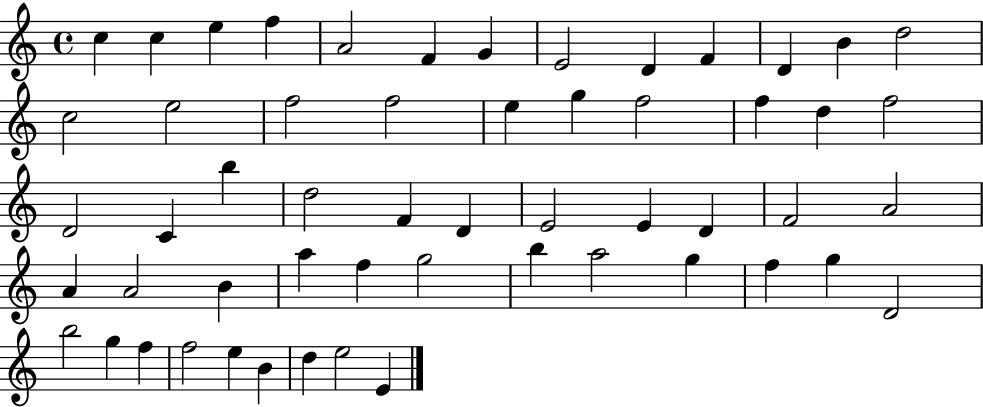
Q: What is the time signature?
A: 4/4